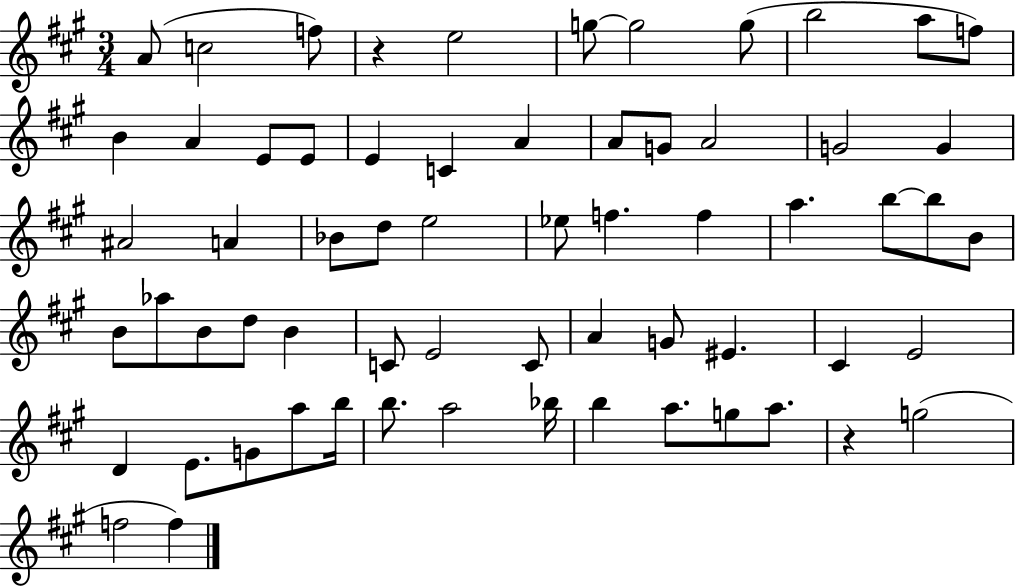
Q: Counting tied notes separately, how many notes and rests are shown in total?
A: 64